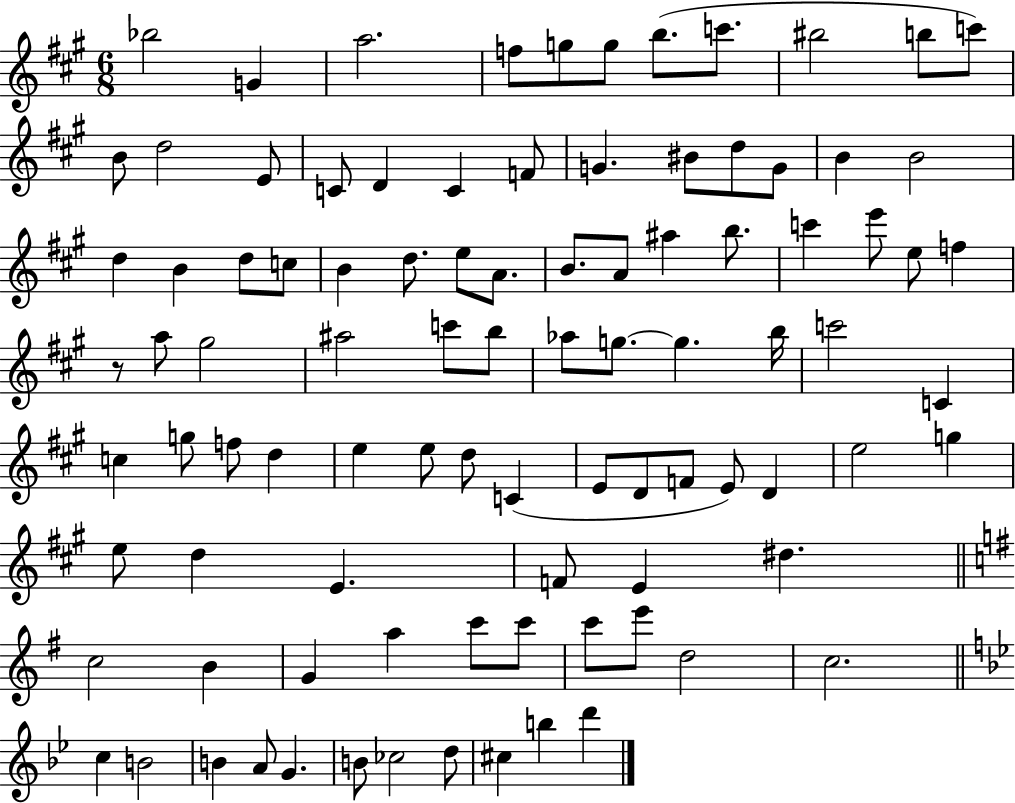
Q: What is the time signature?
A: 6/8